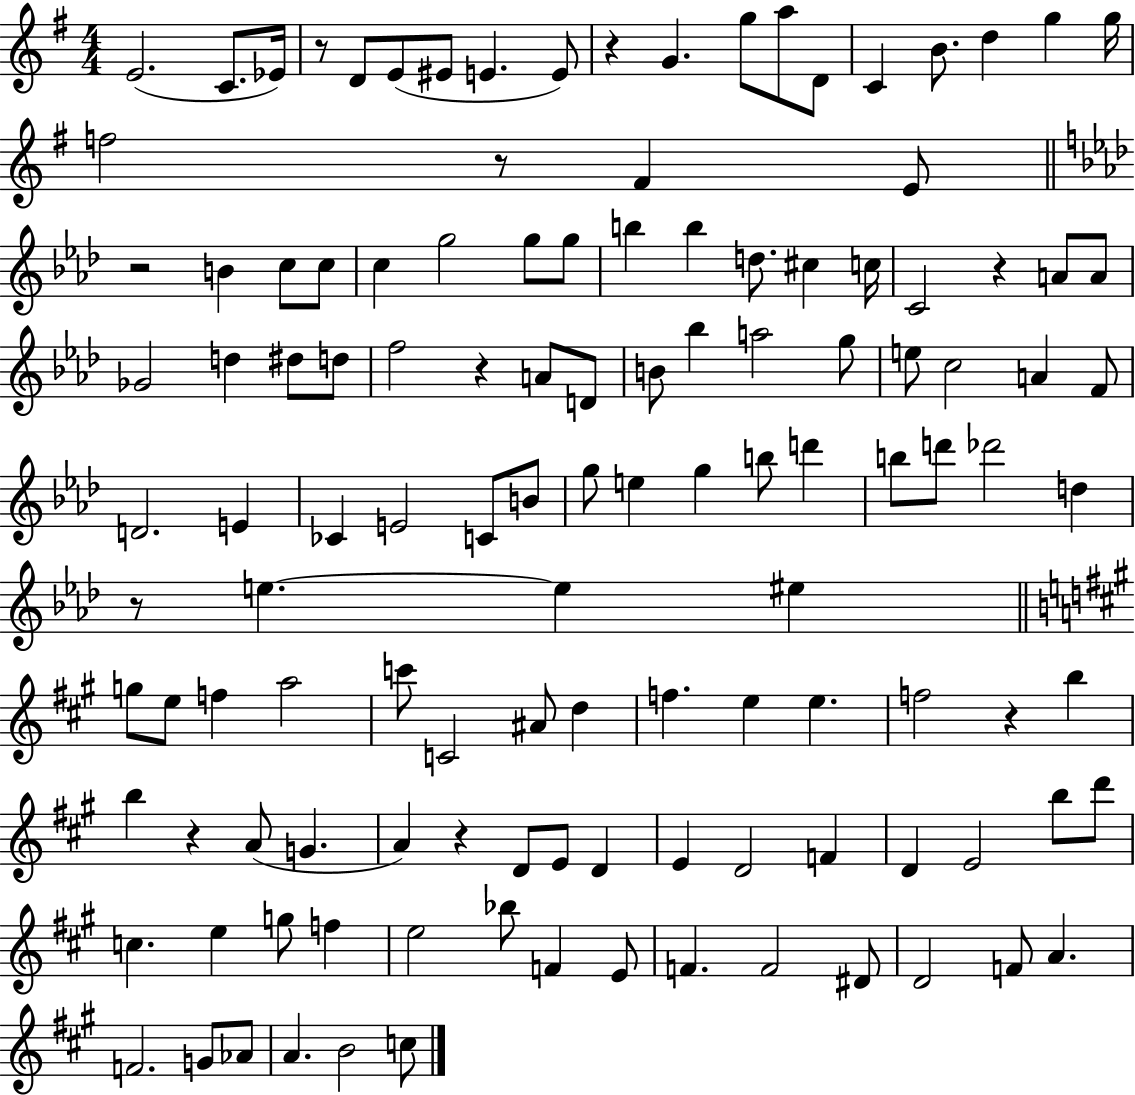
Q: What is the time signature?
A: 4/4